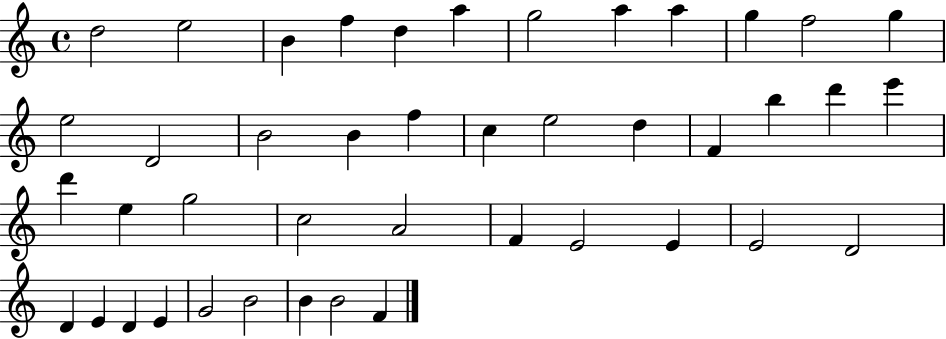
{
  \clef treble
  \time 4/4
  \defaultTimeSignature
  \key c \major
  d''2 e''2 | b'4 f''4 d''4 a''4 | g''2 a''4 a''4 | g''4 f''2 g''4 | \break e''2 d'2 | b'2 b'4 f''4 | c''4 e''2 d''4 | f'4 b''4 d'''4 e'''4 | \break d'''4 e''4 g''2 | c''2 a'2 | f'4 e'2 e'4 | e'2 d'2 | \break d'4 e'4 d'4 e'4 | g'2 b'2 | b'4 b'2 f'4 | \bar "|."
}